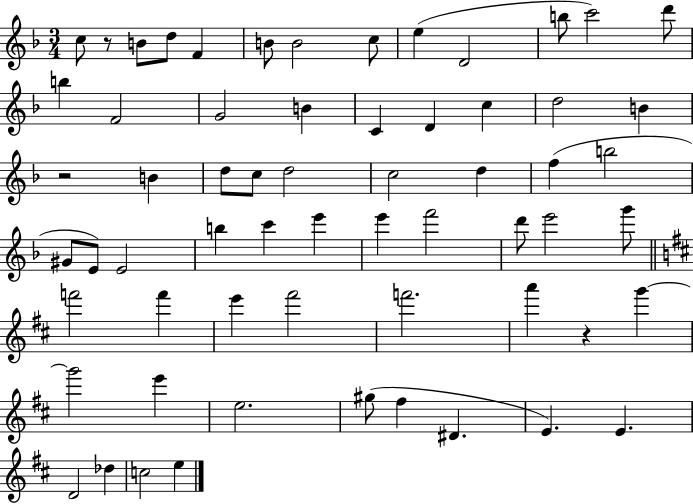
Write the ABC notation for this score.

X:1
T:
M:3/4
L:1/8
K:F
c z =B d F2 | =B =B4 c | (e2 D4 | =b c'4) d' |
=b2 F4 | G4 =B2 | C2 D2 c2 | d4 =B2 |
z4 =B2 | d c d4 | c4 d2 | (f2 =b4 |
^G E) E4 | =b2 c'2 e'2 | e'2 f'4 | d' e'4 g' ||
K:Bm
=f'4 =f'2 | e'2 f'4 | =f'6 | a'2 z2 g'2- |
g'4 e'2 | e6 | (^g f2 ^D3 | E3) E3 |
D4 _d2 | =c4 e2 |]